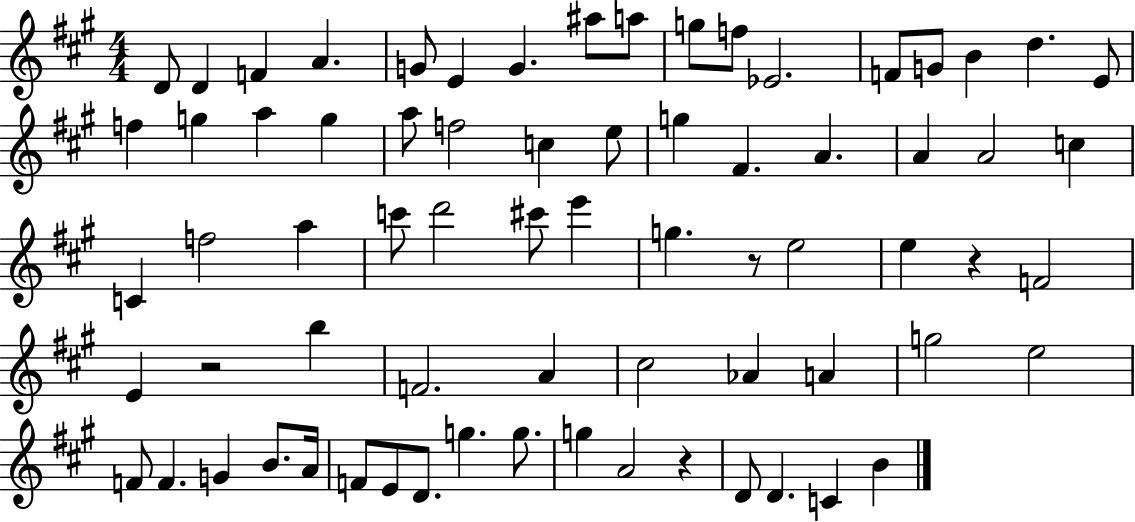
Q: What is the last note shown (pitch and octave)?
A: B4